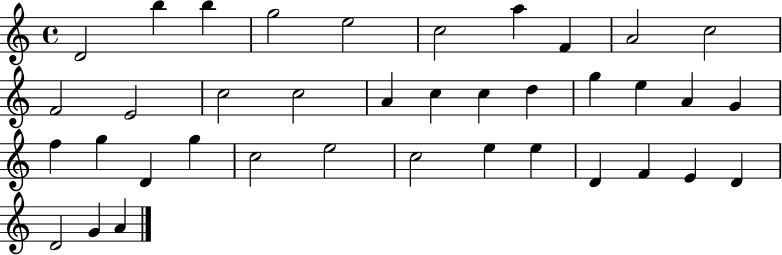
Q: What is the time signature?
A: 4/4